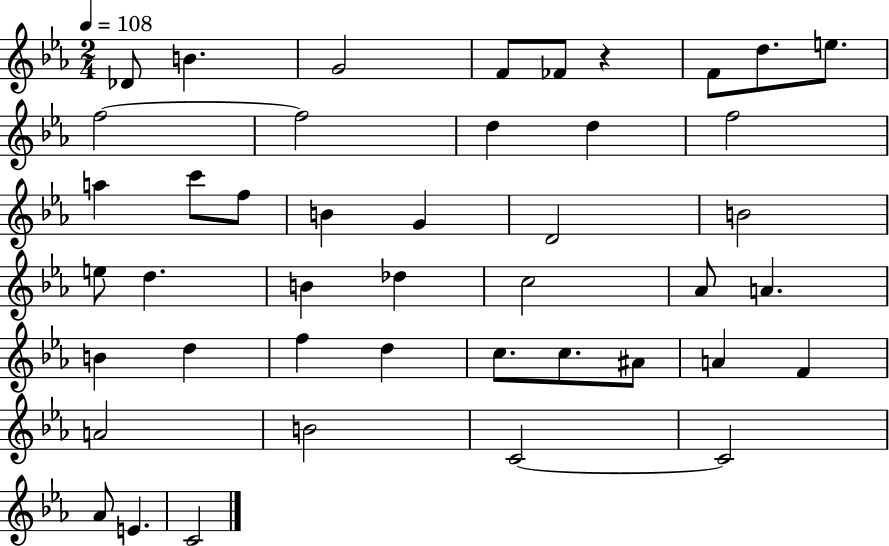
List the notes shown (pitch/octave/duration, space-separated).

Db4/e B4/q. G4/h F4/e Fb4/e R/q F4/e D5/e. E5/e. F5/h F5/h D5/q D5/q F5/h A5/q C6/e F5/e B4/q G4/q D4/h B4/h E5/e D5/q. B4/q Db5/q C5/h Ab4/e A4/q. B4/q D5/q F5/q D5/q C5/e. C5/e. A#4/e A4/q F4/q A4/h B4/h C4/h C4/h Ab4/e E4/q. C4/h